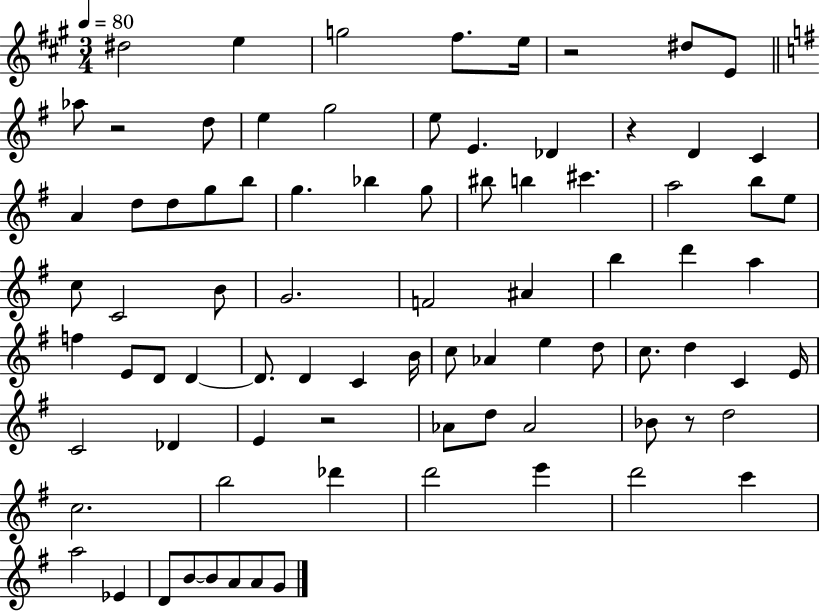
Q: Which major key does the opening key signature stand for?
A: A major